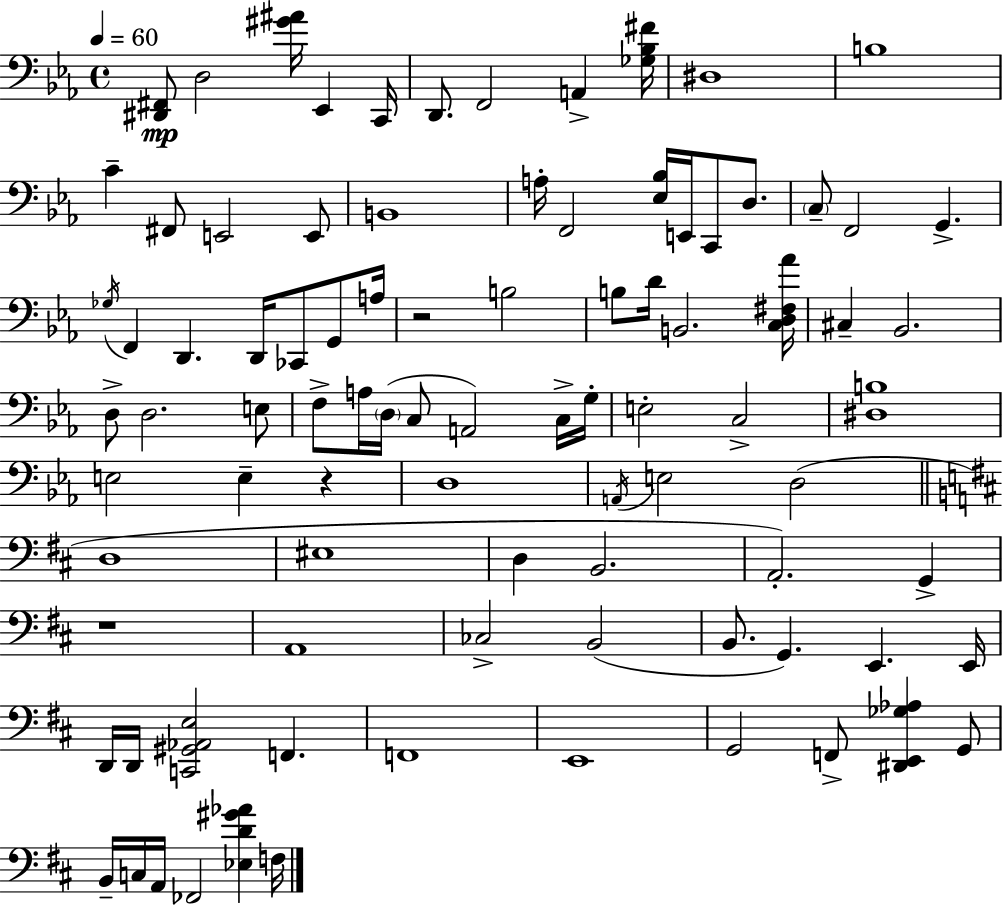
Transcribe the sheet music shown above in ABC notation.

X:1
T:
M:C
L:1/8
Q:1/4=60
K:Cm clef=bass
!mp![^D,,^F,,] =D,4 [^G^A]/2 E,,2 C,,/2 | D,,3/2 F,,4 !accent!=A,,2 [_G,B,^F]/2 | ^D,8 | =B,8 |
!tenuto!C2 ^F,, =E,,4 =E,, | =B,,8 | .=A,/2 F,,4 [E,B,]/2 =E,,/2 C,, D,3/2 | !tenuto!C, F,,4 !accent!G,,3 |
{/_G,/2} F,,2 D,,3 D,,/2 _C,, =G,, =A,/2 | z4 =B,4 | =B, D/2 =B,,6 [C,D,^F,A]/2 | !tenuto!^C,2 B,,6 |
!accent!D, D,6 =E, | !accent!F, =A,/2 (D,/2 C, =A,,4) !accent!C,/2 .G,/2 | .=E,4 !accent!C,4 | [^D,=B,]8 |
=E,4 !tenuto!=E,2 z2 | D,8 | {/=A,,/2} =E,4 (D,4 ||
K:D clef=bass
D,8 | ^E,8 | D,2 B,,6 | .A,,6) !accent!G,,2 |
z8 | A,,8 | !accent!_C,4 (B,,4 | B,,3/2 G,,3) E,,3 E,,/2 |
D,,/2 D,,/2 [=C,,^G,,_A,,E,]4 =F,,3 | =F,,8 | E,,8 | G,,4 !accent!=F,, [^D,,E,,_G,_A,]2 =G,, |
!tenuto!B,,/2 =C,/2 A,,/2 _F,,4 [_E,D^G_A]2 =F,/2 |]